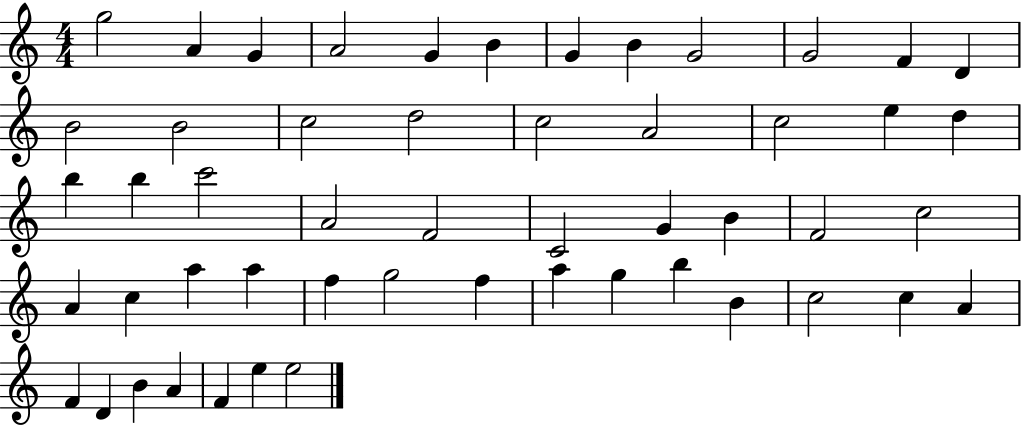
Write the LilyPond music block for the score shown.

{
  \clef treble
  \numericTimeSignature
  \time 4/4
  \key c \major
  g''2 a'4 g'4 | a'2 g'4 b'4 | g'4 b'4 g'2 | g'2 f'4 d'4 | \break b'2 b'2 | c''2 d''2 | c''2 a'2 | c''2 e''4 d''4 | \break b''4 b''4 c'''2 | a'2 f'2 | c'2 g'4 b'4 | f'2 c''2 | \break a'4 c''4 a''4 a''4 | f''4 g''2 f''4 | a''4 g''4 b''4 b'4 | c''2 c''4 a'4 | \break f'4 d'4 b'4 a'4 | f'4 e''4 e''2 | \bar "|."
}